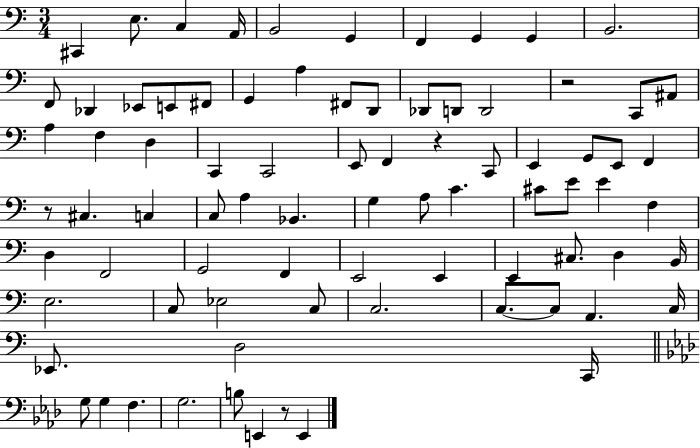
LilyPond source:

{
  \clef bass
  \numericTimeSignature
  \time 3/4
  \key c \major
  cis,4 e8. c4 a,16 | b,2 g,4 | f,4 g,4 g,4 | b,2. | \break f,8 des,4 ees,8 e,8 fis,8 | g,4 a4 fis,8 d,8 | des,8 d,8 d,2 | r2 c,8 ais,8 | \break a4 f4 d4 | c,4 c,2 | e,8 f,4 r4 c,8 | e,4 g,8 e,8 f,4 | \break r8 cis4. c4 | c8 a4 bes,4. | g4 a8 c'4. | cis'8 e'8 e'4 f4 | \break d4 f,2 | g,2 f,4 | e,2 e,4 | e,4 cis8. d4 b,16 | \break e2. | c8 ees2 c8 | c2. | c8.~ c8 a,4. c16 | \break ees,8. d2 c,16 | \bar "||" \break \key aes \major g8 g4 f4. | g2. | b8 e,4 r8 e,4 | \bar "|."
}